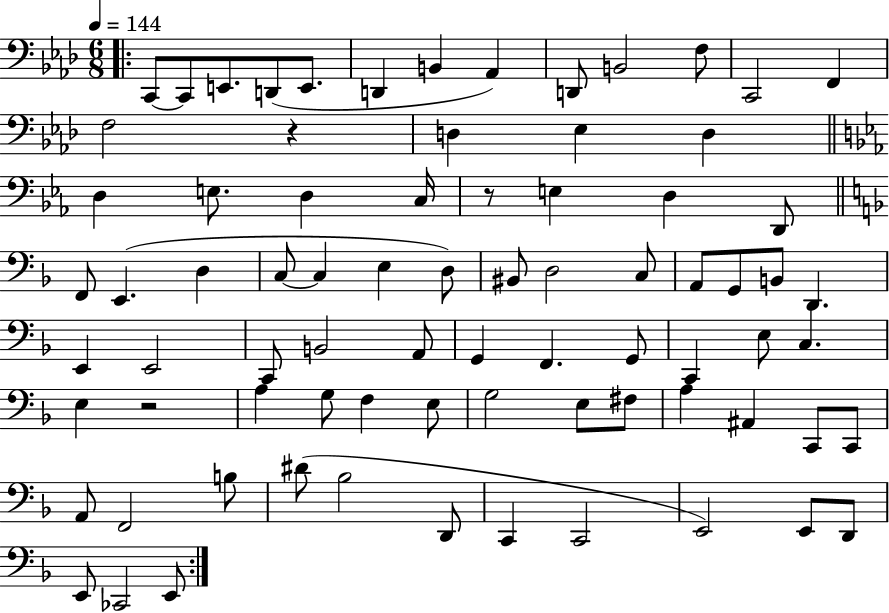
X:1
T:
M:6/8
L:1/8
Q:1/4=144
K:Ab clef=bass
|: C,,- C,, =E,,3/2 (=D,, =E,,3/2 | =D,,2 =B,,2 A,,2) | =D,, =B,,4 F, | C,,4 F,,2 |
F,4 z2 | =D,2 E,2 =D,2 ||
K:Eb clef=bass
D,2 =E,3/2 D,2 C,/2 | z =E,2 D,2 D,, ||
K:F clef=bass
F,, (E,,3 D,2 | C,- C,2 E,2 D,) | ^B,, D,4 C, | A,, G,, =B,, D,,3 |
E,,2 E,,4 | C,, =B,,4 A,, | G,,2 F,,3 G,, | C,,2 E, C,3 |
E,2 z4 | A,2 G, F,2 E, | G,4 E, ^F, | A,2 ^A,,2 C,, C,, |
A,, F,,4 =B, | (^D B,4 =D,, | C,,2 C,,4 | E,,4) E,, D,, |
E,, _C,,4 E,, :|